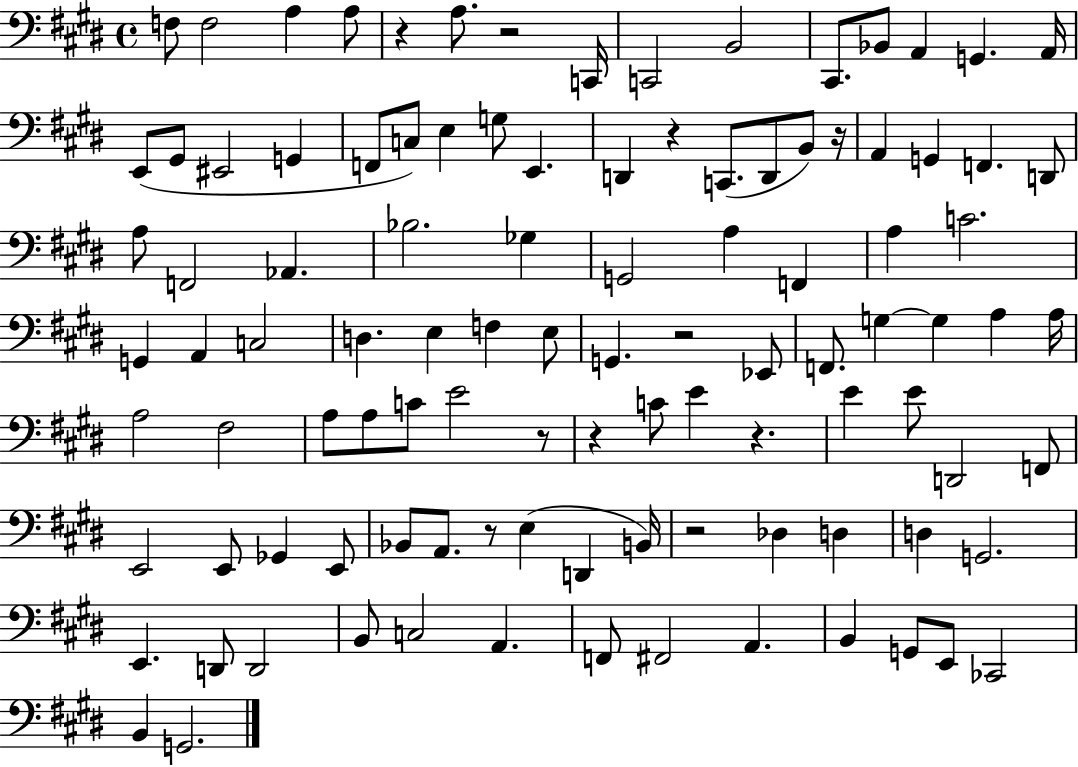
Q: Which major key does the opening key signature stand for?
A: E major